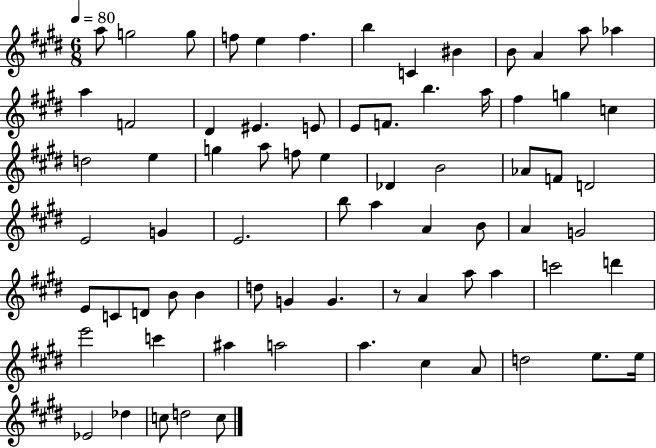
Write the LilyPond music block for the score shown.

{
  \clef treble
  \numericTimeSignature
  \time 6/8
  \key e \major
  \tempo 4 = 80
  a''8 g''2 g''8 | f''8 e''4 f''4. | b''4 c'4 bis'4 | b'8 a'4 a''8 aes''4 | \break a''4 f'2 | dis'4 eis'4. e'8 | e'8 f'8. b''4. a''16 | fis''4 g''4 c''4 | \break d''2 e''4 | g''4 a''8 f''8 e''4 | des'4 b'2 | aes'8 f'8 d'2 | \break e'2 g'4 | e'2. | b''8 a''4 a'4 b'8 | a'4 g'2 | \break e'8 c'8 d'8 b'8 b'4 | d''8 g'4 g'4. | r8 a'4 a''8 a''4 | c'''2 d'''4 | \break e'''2 c'''4 | ais''4 a''2 | a''4. cis''4 a'8 | d''2 e''8. e''16 | \break ees'2 des''4 | c''8 d''2 c''8 | \bar "|."
}